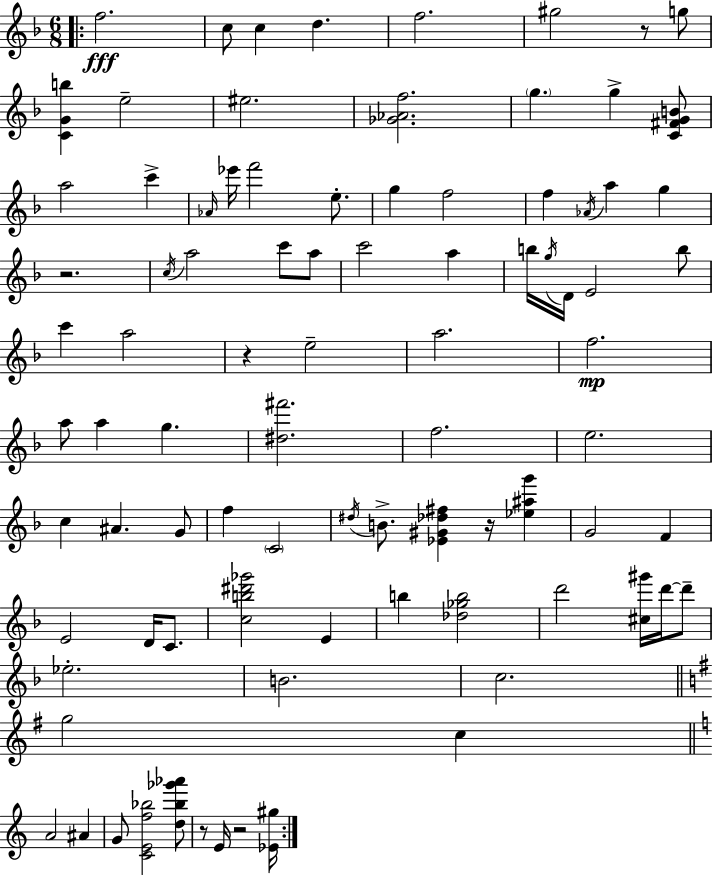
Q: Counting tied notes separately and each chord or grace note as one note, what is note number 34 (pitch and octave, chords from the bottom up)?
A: G5